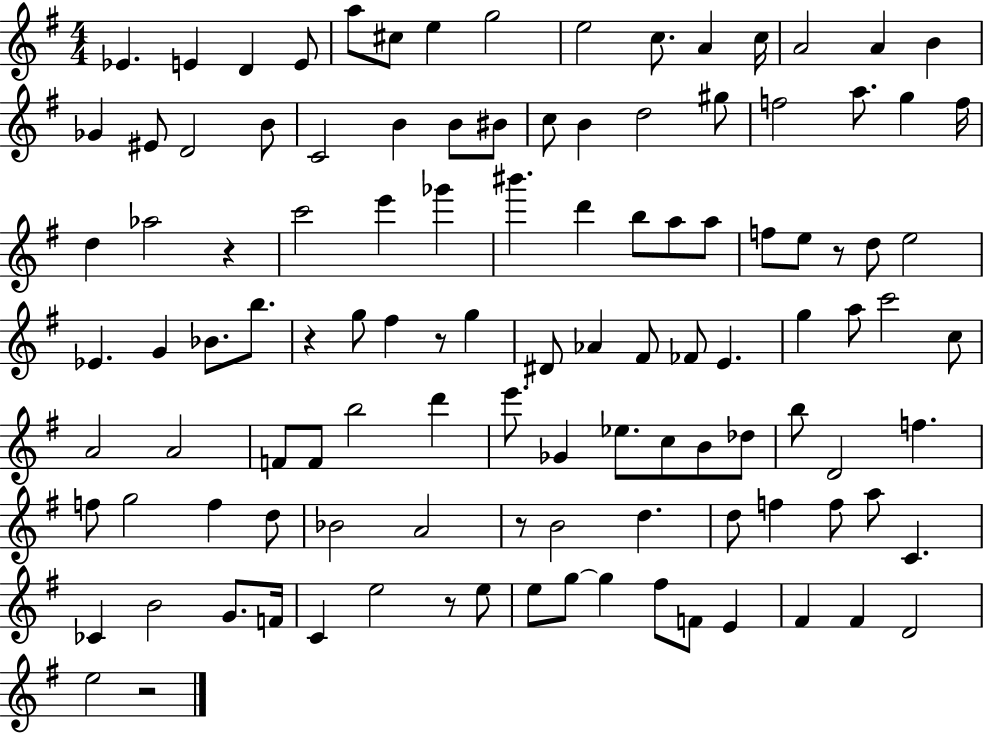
Eb4/q. E4/q D4/q E4/e A5/e C#5/e E5/q G5/h E5/h C5/e. A4/q C5/s A4/h A4/q B4/q Gb4/q E#4/e D4/h B4/e C4/h B4/q B4/e B#4/e C5/e B4/q D5/h G#5/e F5/h A5/e. G5/q F5/s D5/q Ab5/h R/q C6/h E6/q Gb6/q B#6/q. D6/q B5/e A5/e A5/e F5/e E5/e R/e D5/e E5/h Eb4/q. G4/q Bb4/e. B5/e. R/q G5/e F#5/q R/e G5/q D#4/e Ab4/q F#4/e Fb4/e E4/q. G5/q A5/e C6/h C5/e A4/h A4/h F4/e F4/e B5/h D6/q E6/e. Gb4/q Eb5/e. C5/e B4/e Db5/e B5/e D4/h F5/q. F5/e G5/h F5/q D5/e Bb4/h A4/h R/e B4/h D5/q. D5/e F5/q F5/e A5/e C4/q. Cb4/q B4/h G4/e. F4/s C4/q E5/h R/e E5/e E5/e G5/e G5/q F#5/e F4/e E4/q F#4/q F#4/q D4/h E5/h R/h